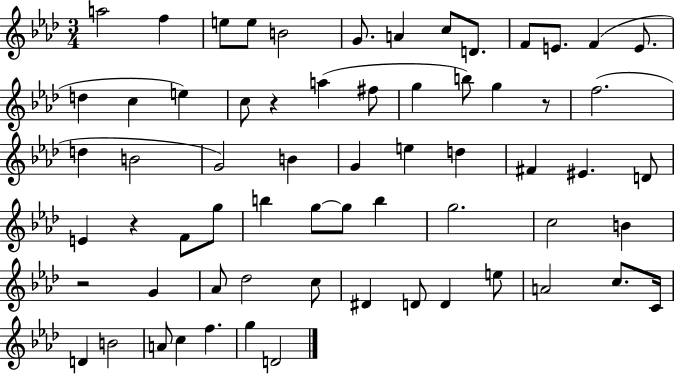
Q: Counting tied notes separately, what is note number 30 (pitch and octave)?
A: D5